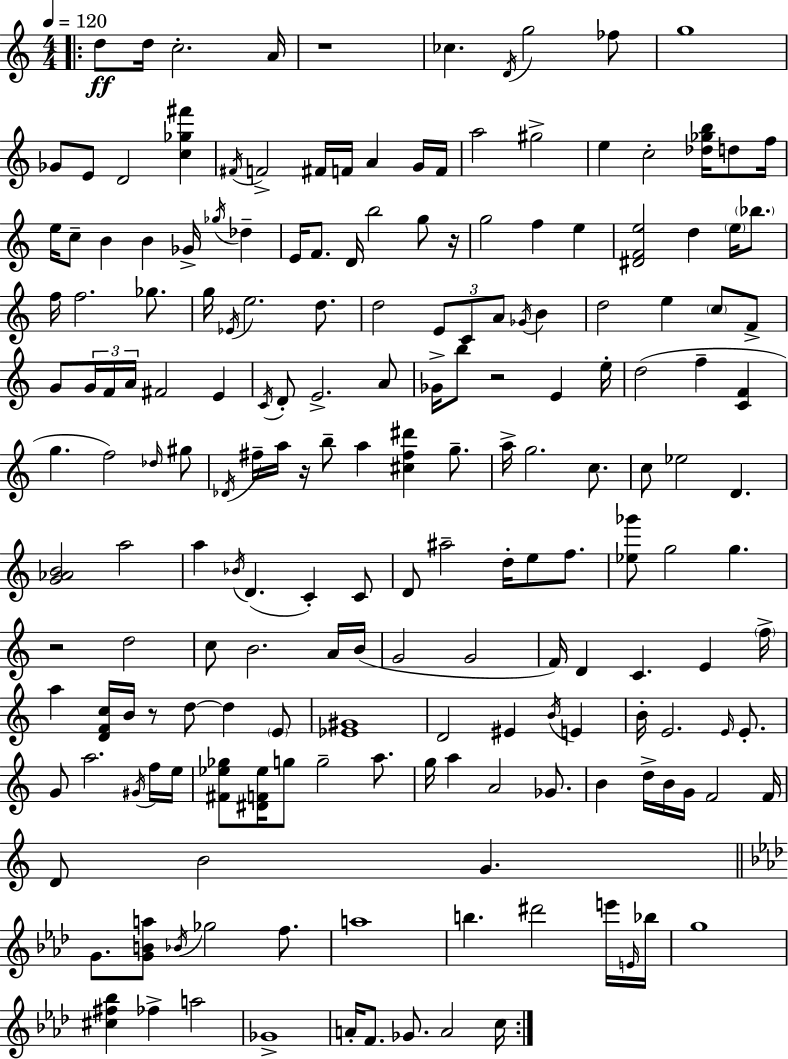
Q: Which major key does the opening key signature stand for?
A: C major